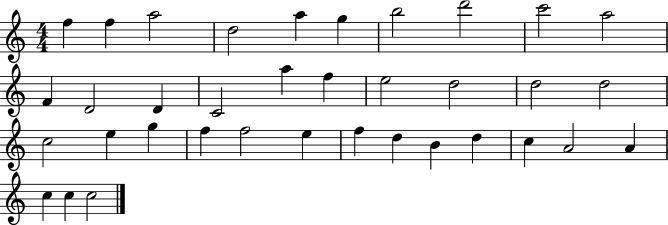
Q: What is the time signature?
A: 4/4